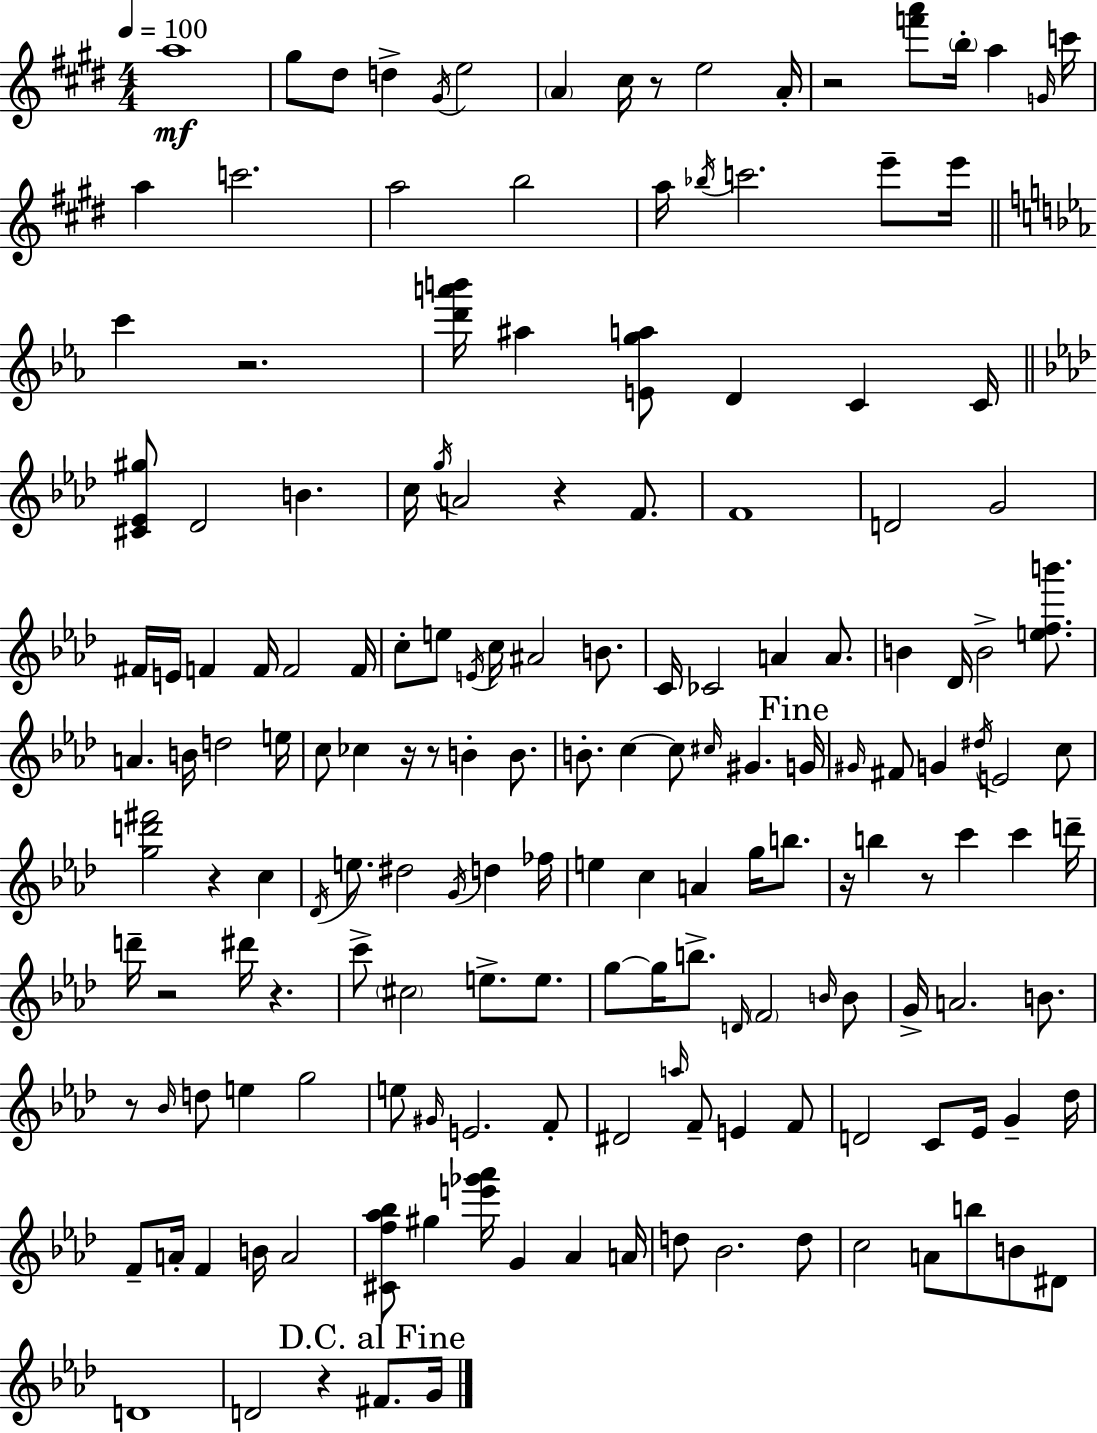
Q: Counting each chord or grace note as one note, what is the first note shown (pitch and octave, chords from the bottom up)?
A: A5